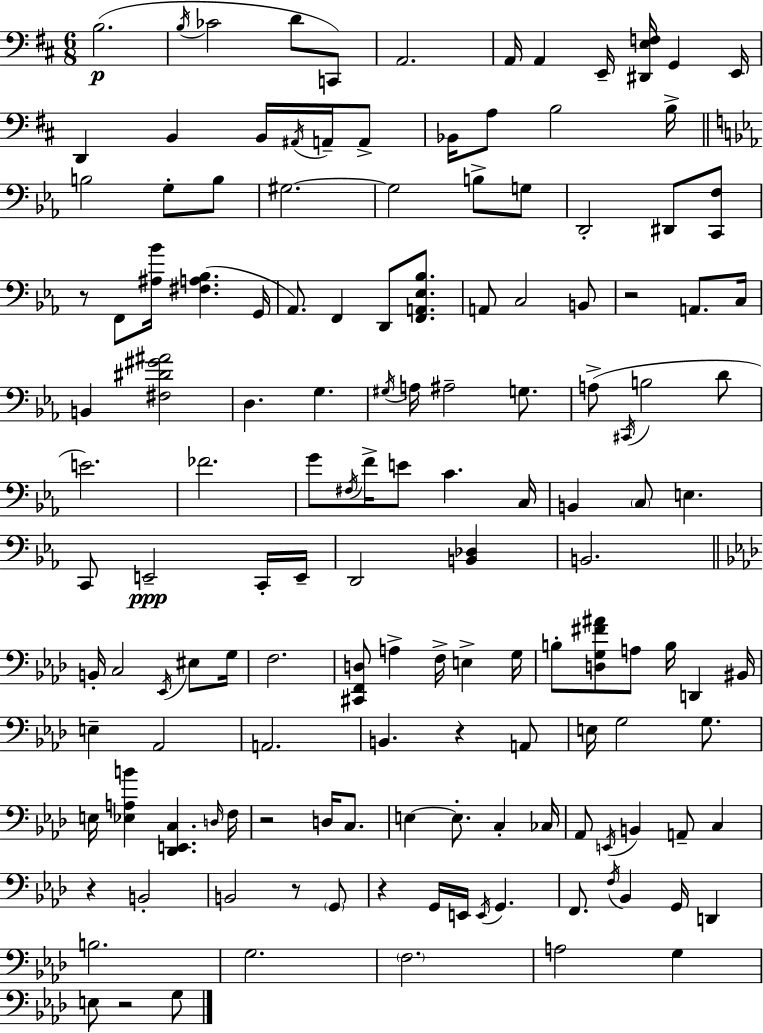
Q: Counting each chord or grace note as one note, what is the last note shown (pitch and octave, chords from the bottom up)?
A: G3